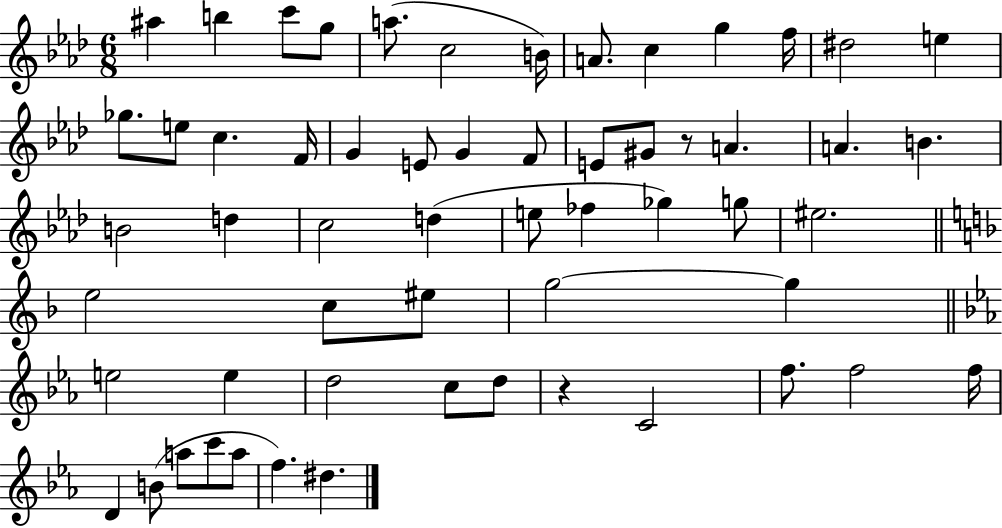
{
  \clef treble
  \numericTimeSignature
  \time 6/8
  \key aes \major
  ais''4 b''4 c'''8 g''8 | a''8.( c''2 b'16) | a'8. c''4 g''4 f''16 | dis''2 e''4 | \break ges''8. e''8 c''4. f'16 | g'4 e'8 g'4 f'8 | e'8 gis'8 r8 a'4. | a'4. b'4. | \break b'2 d''4 | c''2 d''4( | e''8 fes''4 ges''4) g''8 | eis''2. | \break \bar "||" \break \key f \major e''2 c''8 eis''8 | g''2~ g''4 | \bar "||" \break \key c \minor e''2 e''4 | d''2 c''8 d''8 | r4 c'2 | f''8. f''2 f''16 | \break d'4 b'8( a''8 c'''8 a''8 | f''4.) dis''4. | \bar "|."
}